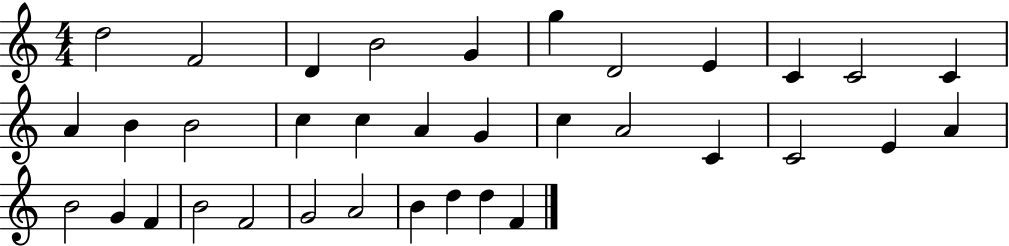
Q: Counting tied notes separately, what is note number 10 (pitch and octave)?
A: C4